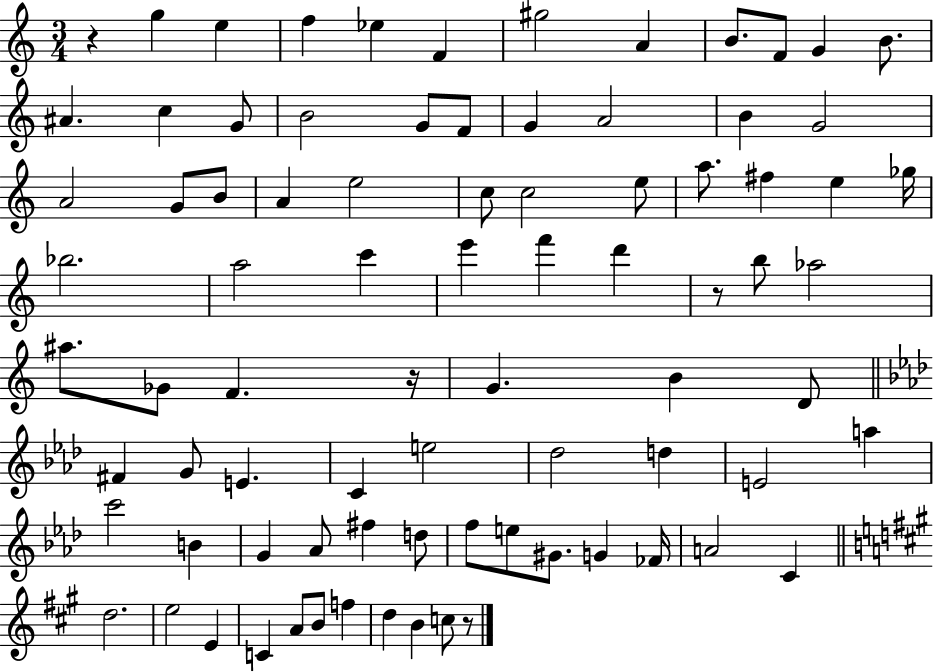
R/q G5/q E5/q F5/q Eb5/q F4/q G#5/h A4/q B4/e. F4/e G4/q B4/e. A#4/q. C5/q G4/e B4/h G4/e F4/e G4/q A4/h B4/q G4/h A4/h G4/e B4/e A4/q E5/h C5/e C5/h E5/e A5/e. F#5/q E5/q Gb5/s Bb5/h. A5/h C6/q E6/q F6/q D6/q R/e B5/e Ab5/h A#5/e. Gb4/e F4/q. R/s G4/q. B4/q D4/e F#4/q G4/e E4/q. C4/q E5/h Db5/h D5/q E4/h A5/q C6/h B4/q G4/q Ab4/e F#5/q D5/e F5/e E5/e G#4/e. G4/q Fb4/s A4/h C4/q D5/h. E5/h E4/q C4/q A4/e B4/e F5/q D5/q B4/q C5/e R/e